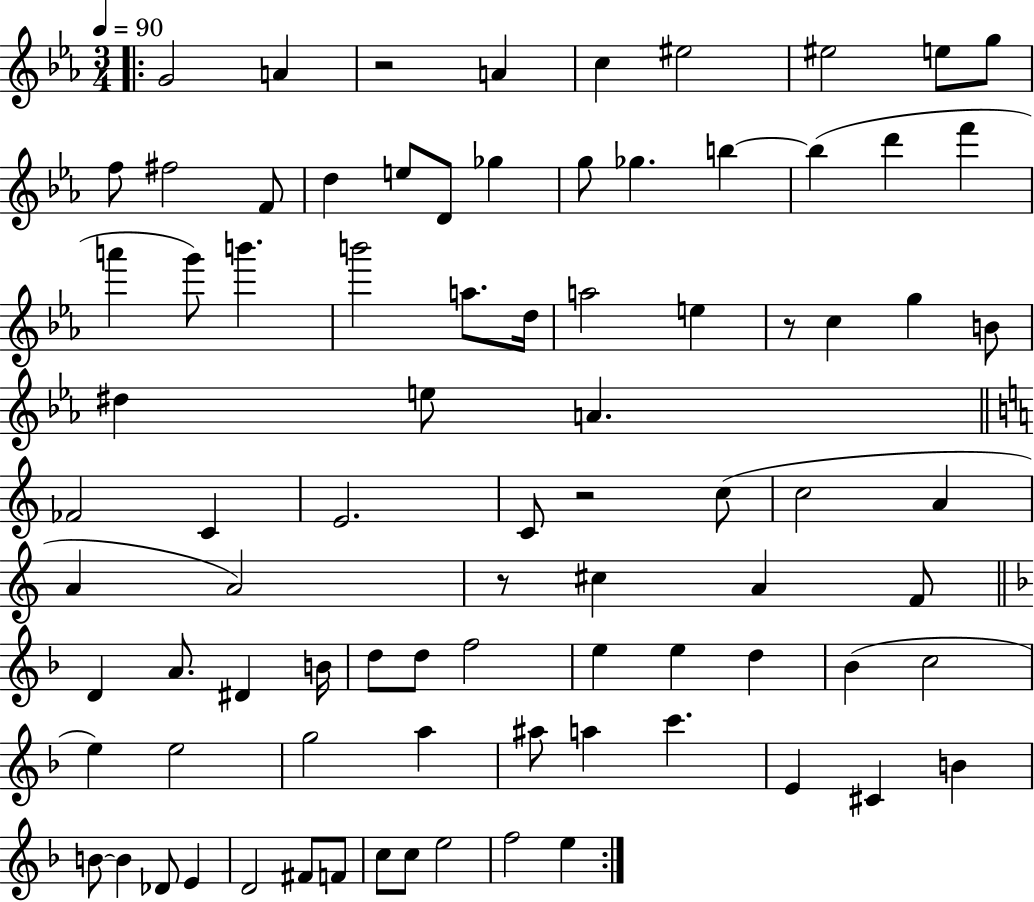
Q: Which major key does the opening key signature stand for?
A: Eb major